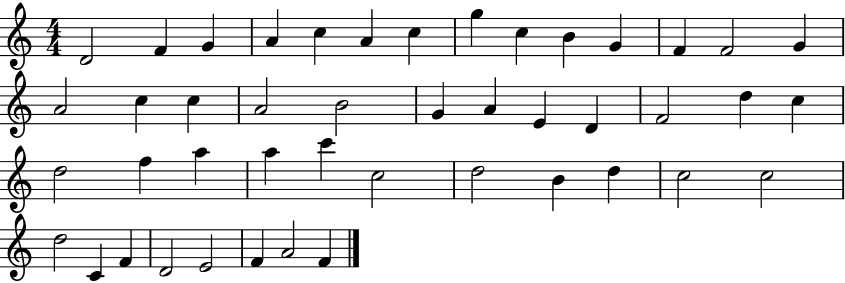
D4/h F4/q G4/q A4/q C5/q A4/q C5/q G5/q C5/q B4/q G4/q F4/q F4/h G4/q A4/h C5/q C5/q A4/h B4/h G4/q A4/q E4/q D4/q F4/h D5/q C5/q D5/h F5/q A5/q A5/q C6/q C5/h D5/h B4/q D5/q C5/h C5/h D5/h C4/q F4/q D4/h E4/h F4/q A4/h F4/q